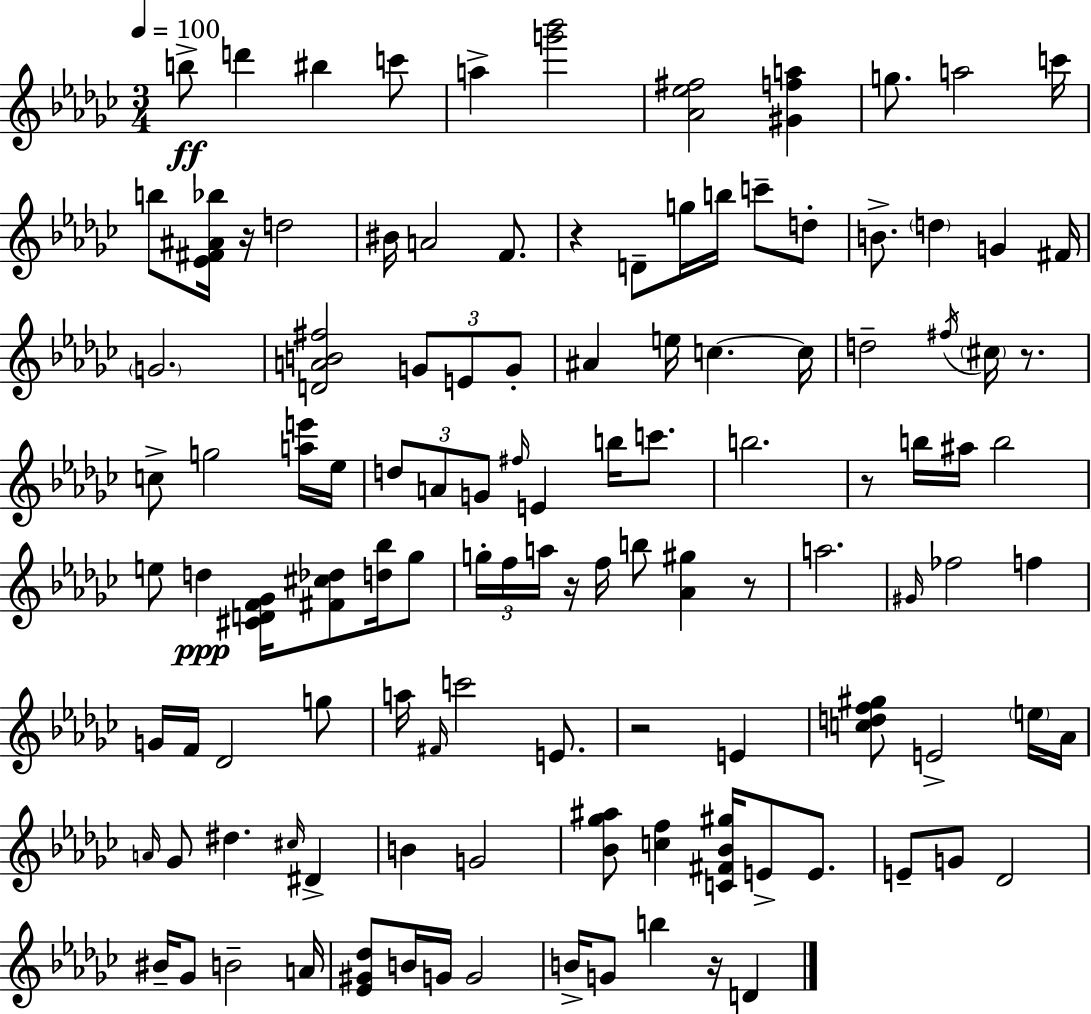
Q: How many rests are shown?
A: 8